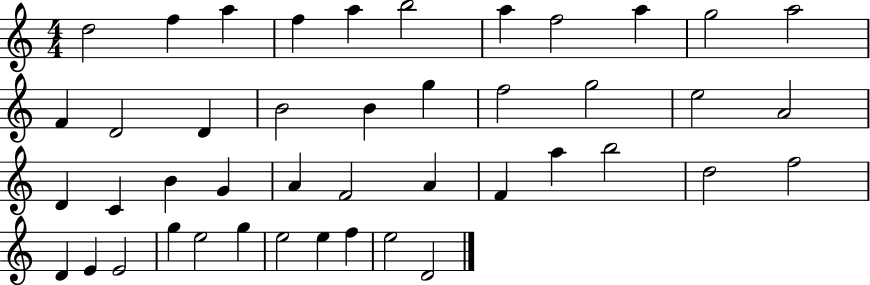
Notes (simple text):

D5/h F5/q A5/q F5/q A5/q B5/h A5/q F5/h A5/q G5/h A5/h F4/q D4/h D4/q B4/h B4/q G5/q F5/h G5/h E5/h A4/h D4/q C4/q B4/q G4/q A4/q F4/h A4/q F4/q A5/q B5/h D5/h F5/h D4/q E4/q E4/h G5/q E5/h G5/q E5/h E5/q F5/q E5/h D4/h